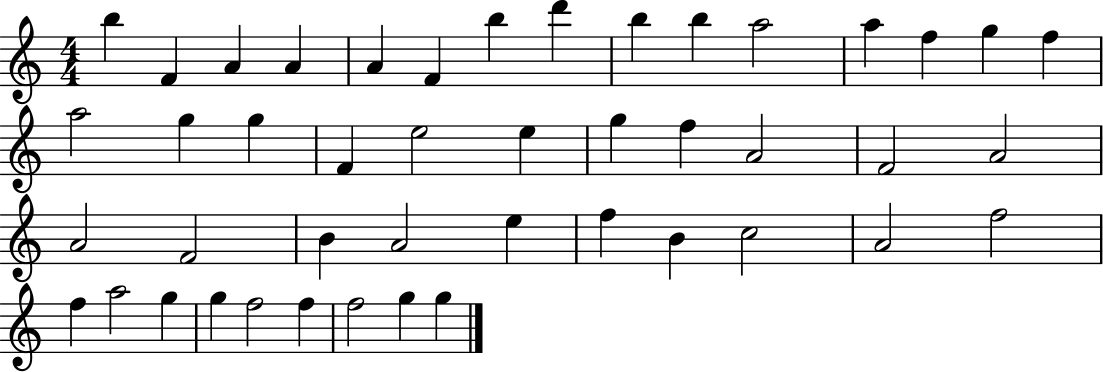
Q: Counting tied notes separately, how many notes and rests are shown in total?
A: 45